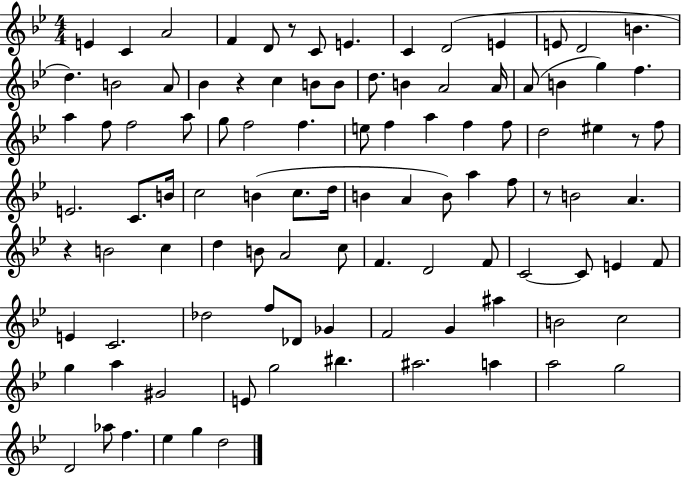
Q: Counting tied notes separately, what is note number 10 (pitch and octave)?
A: E4